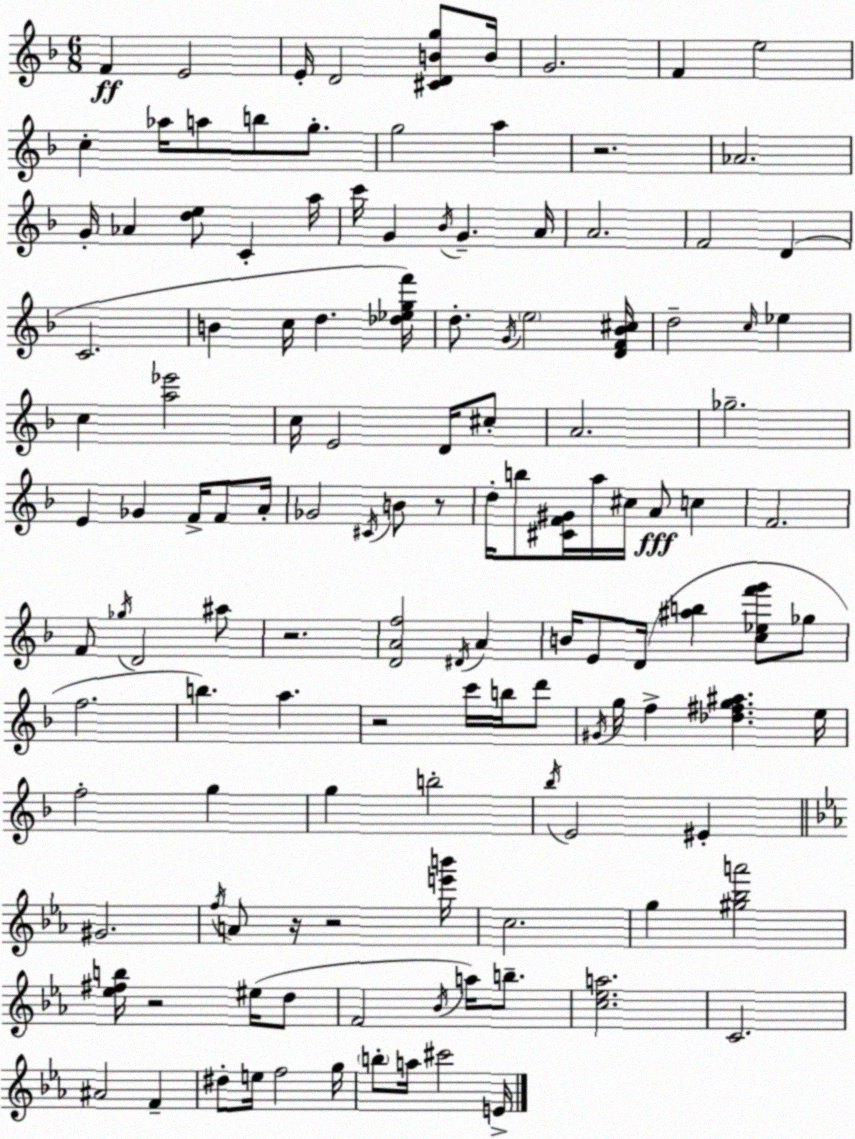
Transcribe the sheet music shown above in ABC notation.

X:1
T:
M:6/8
L:1/8
K:Dm
!ff!F2 E4 | .E/2 D4 [^CD=Bg] =B/2 | G6 | F2 e4 |
.c2 _a/2 =a =b .g3/2 | g4 a2 | z6 | _A6 |
.G/2 _A2 [de] .C2 =a/2 | c'/2 G2 {/B/2} !tenuto!G3 A/2 | A6 | F4 (D2 |
C6 | =B2 c/2 d3 [_d_egf']/2) | .d3/2 {/G/2} e4 [DFB^c]/2 | !tenuto!d4 {c/2} _e2 |
c2 [a_e']4 | c/2 E4 D/2 .^c | A6 | !tenuto!_g6 |
E2 _G2 !accent!F/2 F .A/2 | _G4 {/^C/2} =B z | .d/2 =b [^CF^G]/2 a/2 ^c/2 !fff!A =c2 | F6 |
F {/_g/2} D4 ^a | z6 | [DAf]4 {/^D/2} A2 | =B/2 E (D/2 [^a=b]2 [c_ef'g'] _g |
f6 | =b3) a3 | z4 c'/2 =b/2 d' | {/^G/2} =g/2 !accent!f2 [_d^f=g^a]3 e/2 |
.f4 g2 | g2 .=b4 | {/b/2} E4 .^E2 ||
K:Cm
^G6 | {/f/2} =A z/2 z4 [=e'=b']/2 | c6 | g2 [^gb=a']4 |
[e^f=b]/2 z4 (^e/2 d | F4 {/B/2} =a/2) !tenuto!=b3/2 | [ce=a]6 | C6 |
^A4 !tenuto!F2 | .^d =e/2 f4 g/2 | .=b =a/2 ^c'4 !accent!=E/2 |]